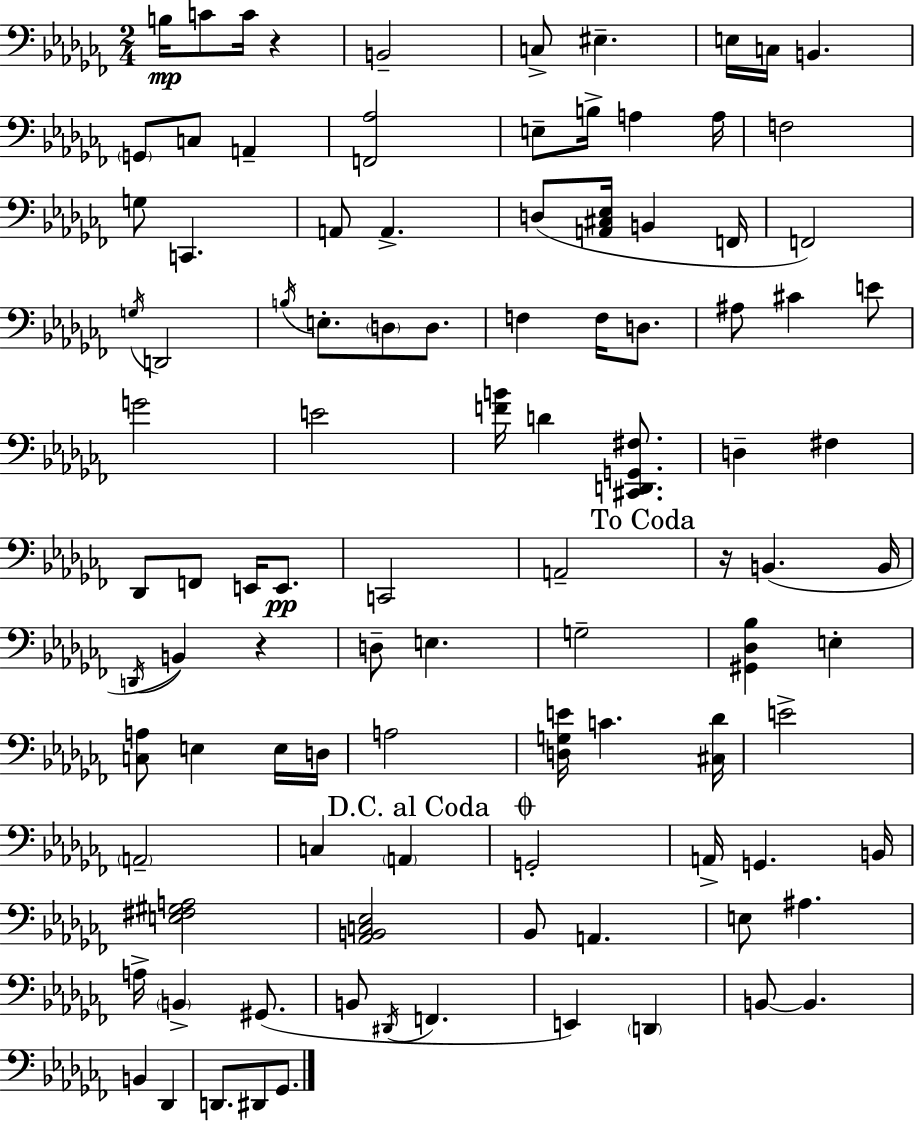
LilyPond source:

{
  \clef bass
  \numericTimeSignature
  \time 2/4
  \key aes \minor
  b16\mp c'8 c'16 r4 | b,2-- | c8-> eis4.-- | e16 c16 b,4. | \break \parenthesize g,8 c8 a,4-- | <f, aes>2 | e8-- b16-> a4 a16 | f2 | \break g8 c,4. | a,8 a,4.-> | d8( <a, cis ees>16 b,4 f,16 | f,2) | \break \acciaccatura { g16 } d,2 | \acciaccatura { b16 } e8.-. \parenthesize d8 d8. | f4 f16 d8. | ais8 cis'4 e'8 | \break g'2 | e'2 | <f' b'>16 d'4 <cis, d, g, fis>8. | d4-- fis4 | \break des,8 f,8 e,16 e,8.\pp | c,2 | a,2-- | \once \override Score.RehearsalMark.break-visibility = #begin-of-line-invisible \once \override Score.RehearsalMark.self-alignment-X = #RIGHT \mark "To Coda" r16 b,4.( b,16 | \break \acciaccatura { d,16 } b,4) r4 | d8-- e4. | g2-- | <gis, des bes>4 e4-. | \break <c a>8 e4 e16 d16 | a2 | <d g e'>16 c'4. <cis des'>16 | e'2-> | \break \parenthesize a,2-- | c4 \parenthesize a,4 | \once \override Score.RehearsalMark.break-visibility = #begin-of-line-invisible \once \override Score.RehearsalMark.self-alignment-X = #RIGHT \mark "D.C. al Coda" <>^\markup { \musicglyph "scripts.coda" } g,2-. | a,16-> g,4. b,16 | \break <e fis gis a>2 | <aes, b, c ees>2 | bes,8 a,4. | e8 ais4. | \break a16-> \parenthesize b,4-> gis,8.( | b,8 \acciaccatura { dis,16 } f,4. | e,4) \parenthesize d,4 | b,8~ b,4. | \break b,4 des,4 | d,8. dis,8 ges,8. | \bar "|."
}